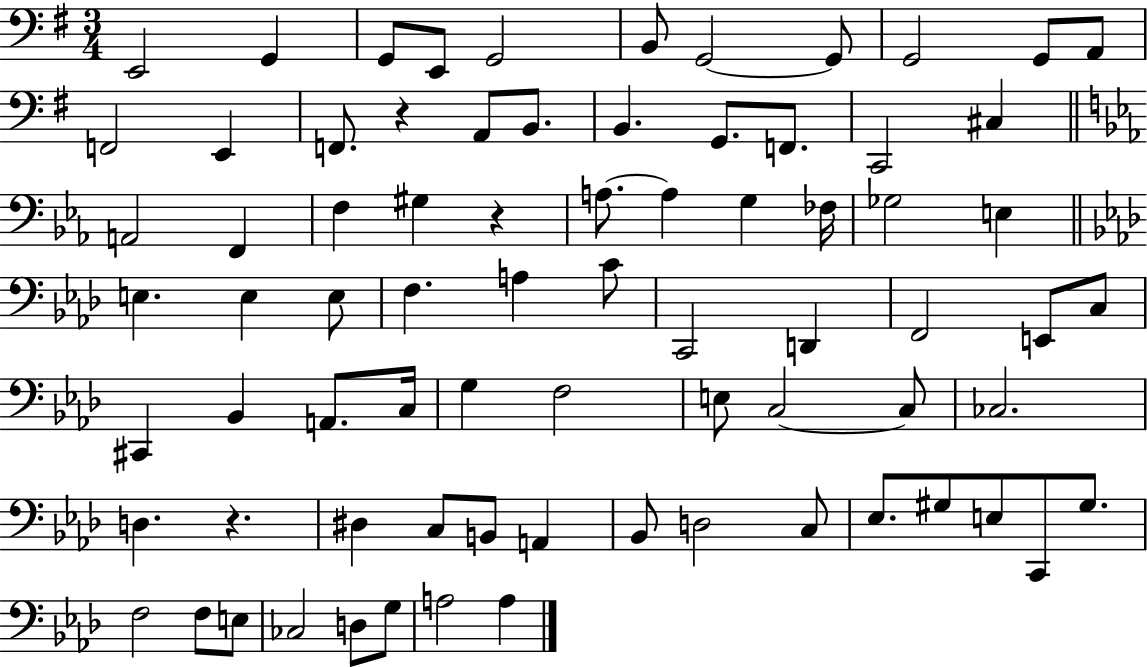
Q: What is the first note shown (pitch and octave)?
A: E2